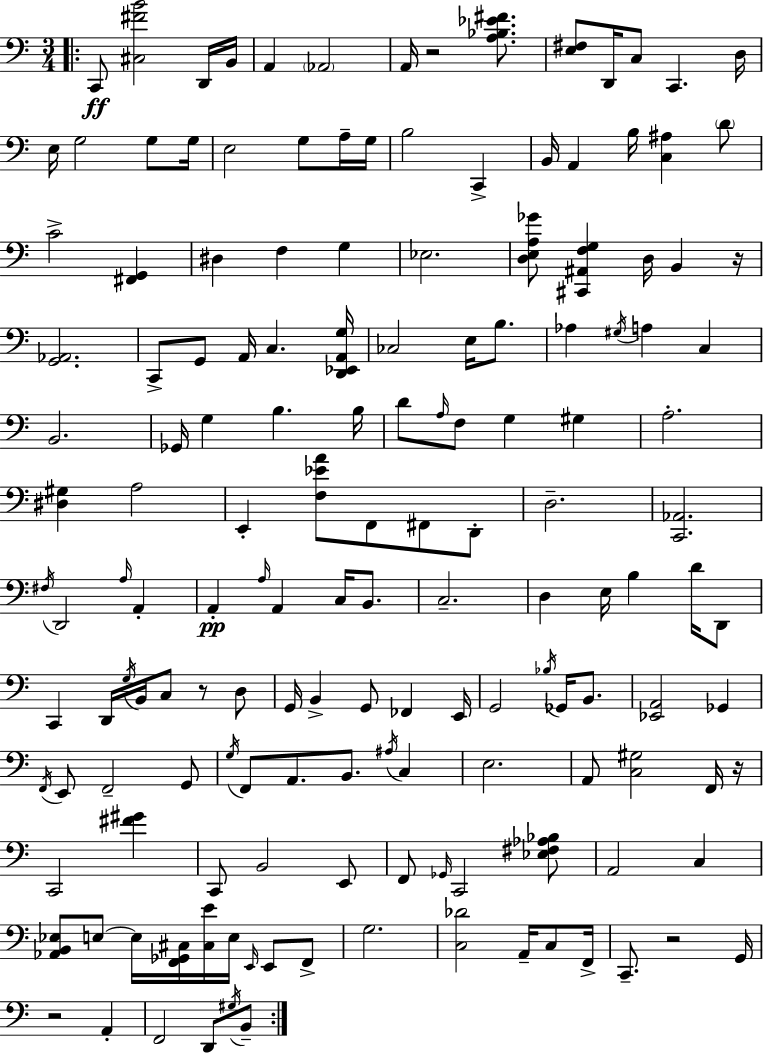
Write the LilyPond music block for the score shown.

{
  \clef bass
  \numericTimeSignature
  \time 3/4
  \key a \minor
  \repeat volta 2 { \bar ".|:" c,8\ff <cis fis' b'>2 d,16 b,16 | a,4 \parenthesize aes,2 | a,16 r2 <a bes ees' fis'>8. | <e fis>8 d,16 c8 c,4. d16 | \break e16 g2 g8 g16 | e2 g8 a16-- g16 | b2 c,4-> | b,16 a,4 b16 <c ais>4 \parenthesize d'8 | \break c'2-> <fis, g,>4 | dis4 f4 g4 | ees2. | <d e a ges'>8 <cis, ais, f g>4 d16 b,4 r16 | \break <g, aes,>2. | c,8-> g,8 a,16 c4. <d, ees, a, g>16 | ces2 e16 b8. | aes4 \acciaccatura { gis16 } a4 c4 | \break b,2. | ges,16 g4 b4. b16 | d'8 \grace { a16 } f8 g4 gis4 | a2.-. | \break <dis gis>4 a2 | e,4-. <f ees' a'>8 f,8 fis,8 d,8-. | d2.-- | <c, aes,>2. | \break \acciaccatura { fis16 } d,2 \grace { a16 } a,4-. | a,4-.\pp \grace { a16 } a,4 c16 b,8. | c2.-- | d4 e16 b4 d'16 d,8 | \break c,4 d,16 \acciaccatura { g16 } b,16 c8 r8 d8 | g,16 b,4-> g,8 fes,4 e,16 | g,2 \acciaccatura { bes16 } ges,16 b,8. | <ees, a,>2 ges,4 | \break \acciaccatura { f,16 } e,8 f,2-- g,8 | \acciaccatura { g16 } f,8 a,8. b,8. \acciaccatura { ais16 } c4 | e2. | a,8 <c gis>2 f,16 r16 | \break c,2 <fis' gis'>4 | c,8 b,2 e,8 | f,8 \grace { ges,16 } c,2 <ees fis aes bes>8 | a,2 c4 | \break <aes, b, ees>8 e8~ e16 <f, ges, cis>16 <cis e'>16 e16 \grace { e,16 } e,8 f,8-> | g2. | <c des'>2 a,16-- c8 f,16-> | c,8.-- r2 g,16 | \break r2 a,4-. | f,2 d,8 \acciaccatura { gis16 } b,8-- | }
}